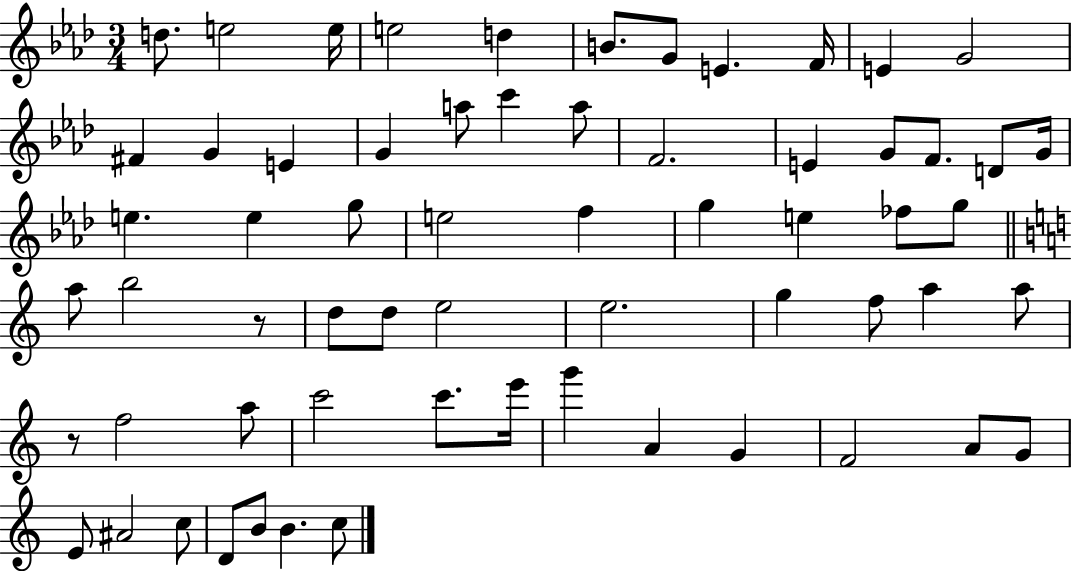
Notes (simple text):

D5/e. E5/h E5/s E5/h D5/q B4/e. G4/e E4/q. F4/s E4/q G4/h F#4/q G4/q E4/q G4/q A5/e C6/q A5/e F4/h. E4/q G4/e F4/e. D4/e G4/s E5/q. E5/q G5/e E5/h F5/q G5/q E5/q Fb5/e G5/e A5/e B5/h R/e D5/e D5/e E5/h E5/h. G5/q F5/e A5/q A5/e R/e F5/h A5/e C6/h C6/e. E6/s G6/q A4/q G4/q F4/h A4/e G4/e E4/e A#4/h C5/e D4/e B4/e B4/q. C5/e